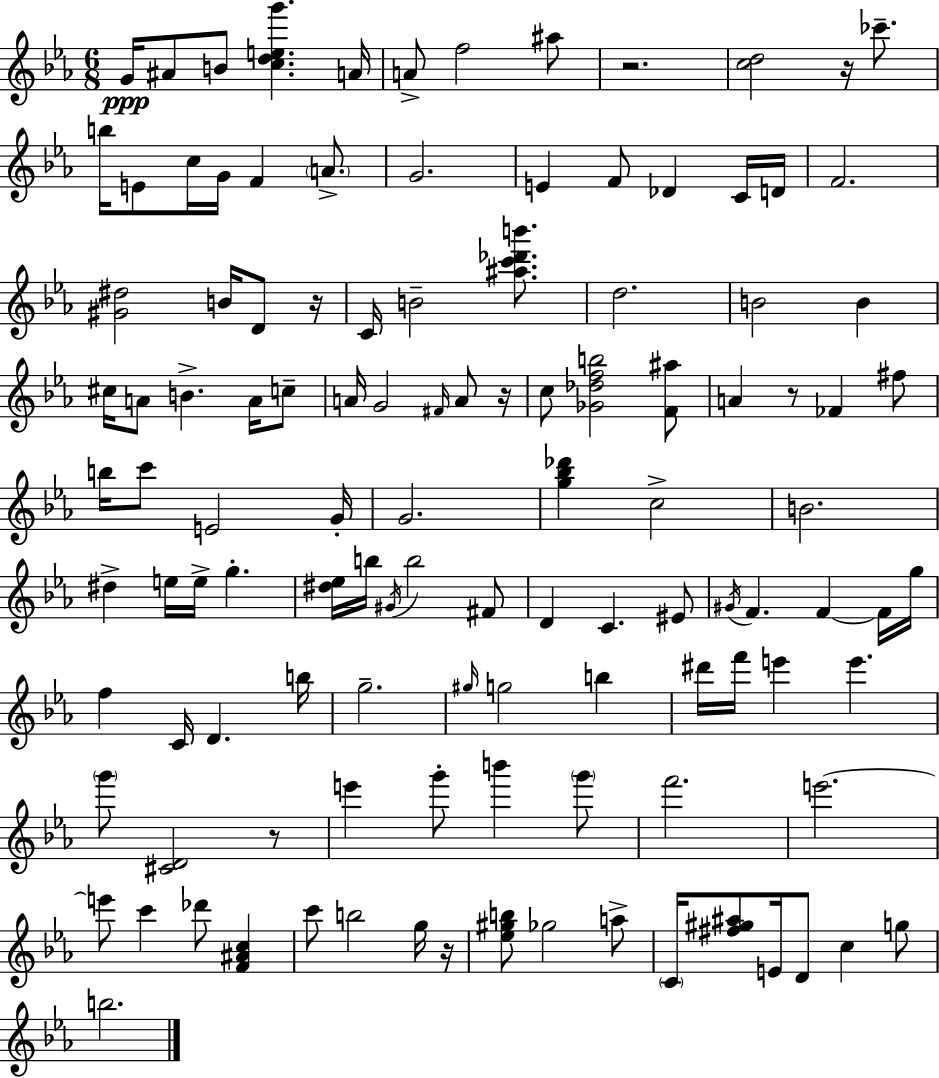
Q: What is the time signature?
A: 6/8